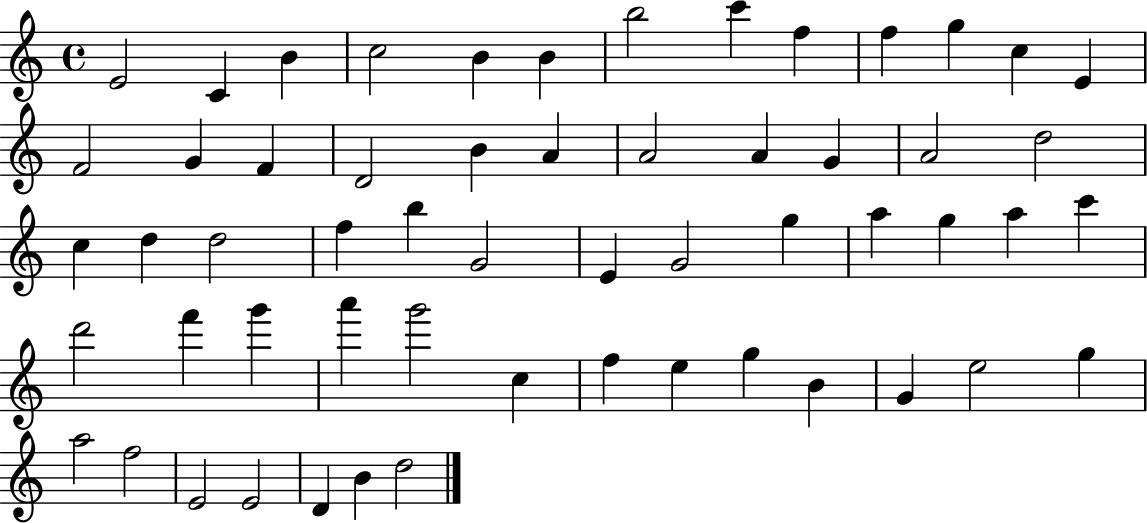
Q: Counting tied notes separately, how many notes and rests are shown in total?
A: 57